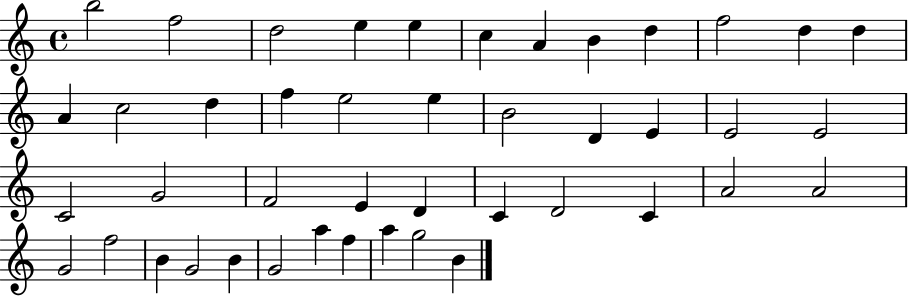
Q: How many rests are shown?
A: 0